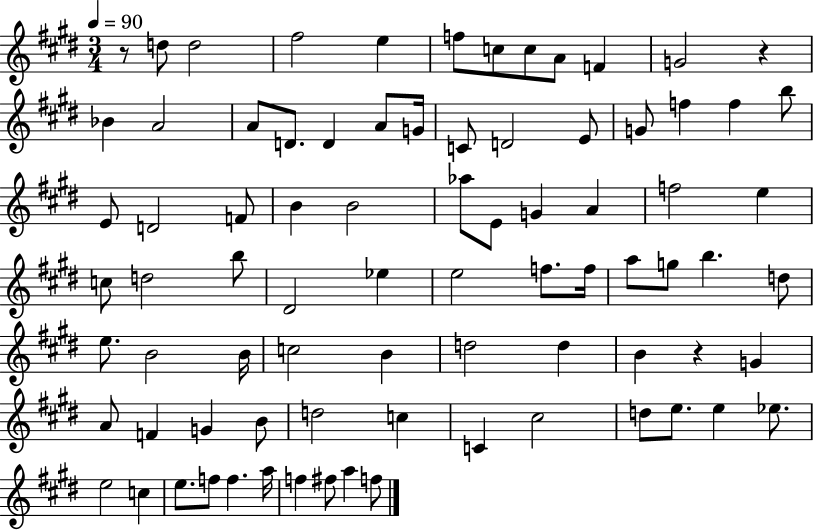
X:1
T:
M:3/4
L:1/8
Q:1/4=90
K:E
z =d =d4 | f4 e2 | =f =c =c A =F2 | =G4 z2 |
_B2 A4 | A =D3/2 =D2 A =G/2 | =C =D4 E | =G =f2 =f2 b |
E =D4 =F | B2 B4 | _a E =G2 =A2 | =f4 e2 |
=c =d4 b | D4 _e2 | e4 =f3/2 =f/2 | a =g b3 =d |
e3/2 B4 B/2 | =c4 B2 | =d4 =d2 | B2 z2 =G2 |
A =F2 =G2 B | =d4 =c2 | =C2 ^c4 | =d e3/2 e2 _e3/2 |
e4 =c2 | e3/2 =f =f3 a/2 | =f2 ^f a2 =f |]